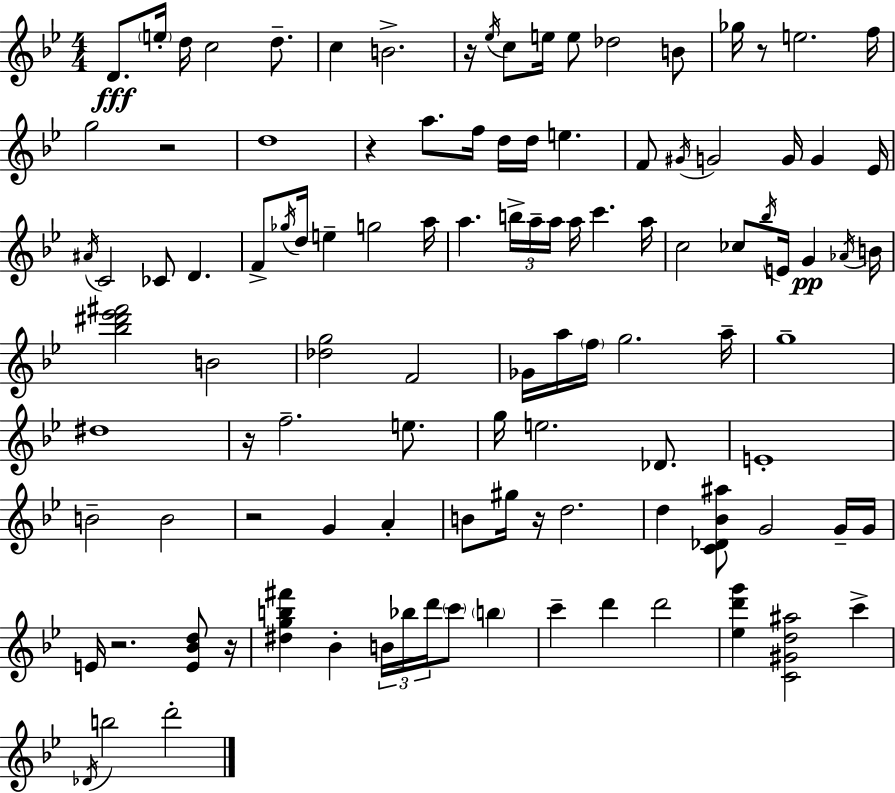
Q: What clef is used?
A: treble